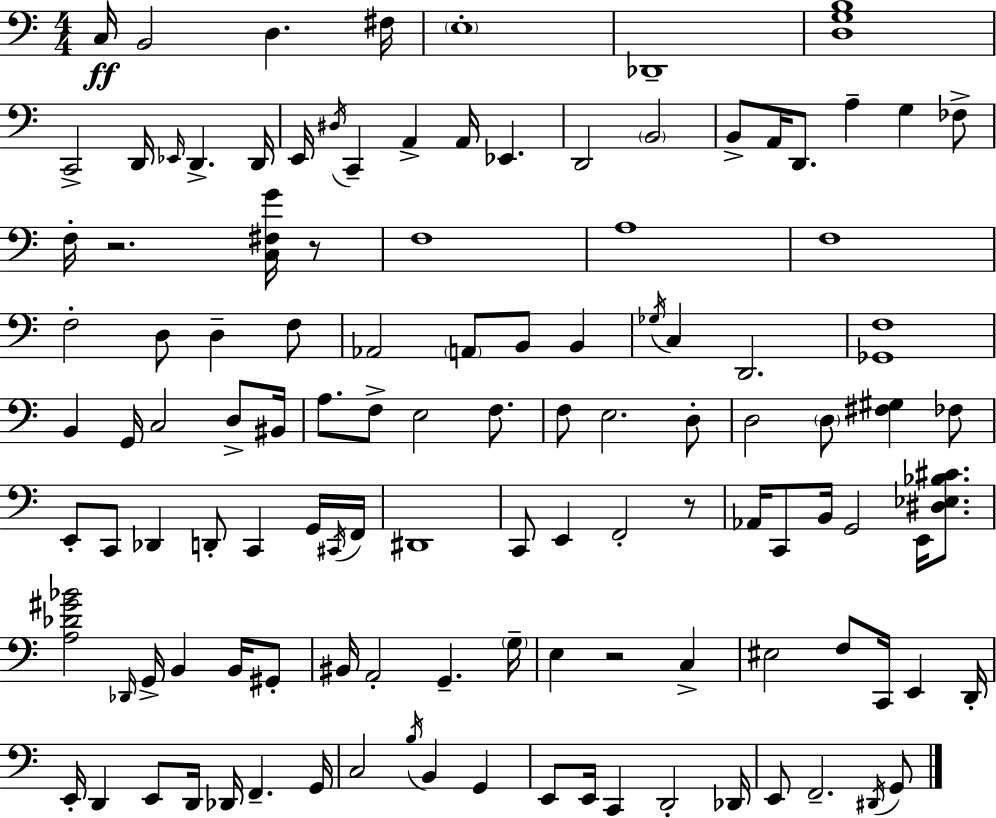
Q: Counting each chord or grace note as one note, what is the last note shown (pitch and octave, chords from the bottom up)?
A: G2